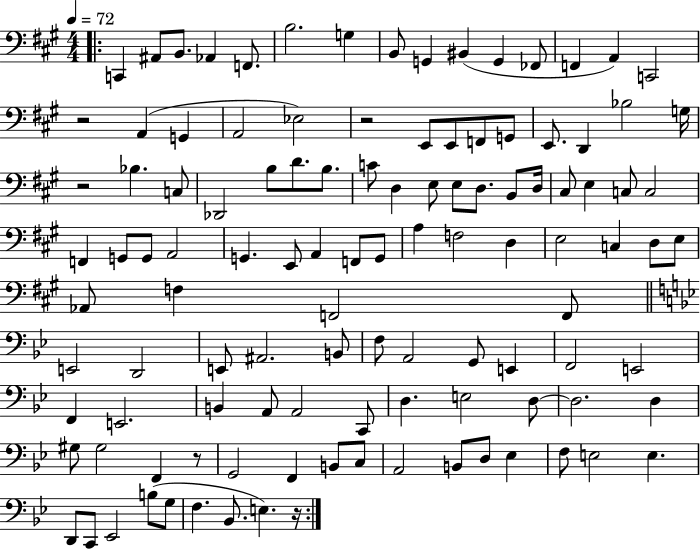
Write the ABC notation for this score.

X:1
T:
M:4/4
L:1/8
Q:1/4=72
K:A clef=bass
|: =C,,2 ^A,, B,,3/2 _A,,2 =F,,3/2 | B,6 =G,2 | B,, =G,,2 (^B,,2 =G,,2 _F,, | =F,,2 A,,2) =C,,4 |
z4 (A,,2 =G,,2 | A,,4 _E,4) | z4 E,, E,, =F,, =G,, | E,,3/2 D,,2 _B,4 =G,/2 |
z4 _B,3 =C, | _D,,4 B, =D3/2 B,3/2 | =C D,2 E, E, D,3/2 B,, D,/2 | C, E,2 =C, =C,4 |
=F,,2 =G,, =G,, A,,4 | =G,,3 E,, A,,2 =F,, =G,, | A,2 =F,4 D,2 | E,4 =C,2 D, E, |
_A,, =F,2 =F,,4 =F,, ||
K:Bb clef=bass
=E,,4 D,,4 | =E,, ^A,,6 =B,, | F, A,,4 G,, =E,,2 | F,,4 =E,,4 |
F,,2 =E,,6 | =B,,2 A,, A,,4 C,, | D,3 =E,4 D,- | D,6 D,2 |
^G, ^G,4 F,,2 z | G,,4 F,,2 =B,, C, | A,,4 =B,, D, E,2 | F, =E,4 =E,3 |
D,, C,, E,,4 (=B, G, | F,3 B,,3/2 =E,3) z/2 :|